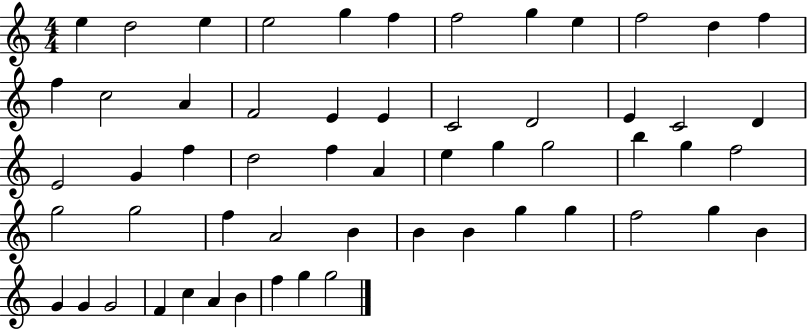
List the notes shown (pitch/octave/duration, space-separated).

E5/q D5/h E5/q E5/h G5/q F5/q F5/h G5/q E5/q F5/h D5/q F5/q F5/q C5/h A4/q F4/h E4/q E4/q C4/h D4/h E4/q C4/h D4/q E4/h G4/q F5/q D5/h F5/q A4/q E5/q G5/q G5/h B5/q G5/q F5/h G5/h G5/h F5/q A4/h B4/q B4/q B4/q G5/q G5/q F5/h G5/q B4/q G4/q G4/q G4/h F4/q C5/q A4/q B4/q F5/q G5/q G5/h